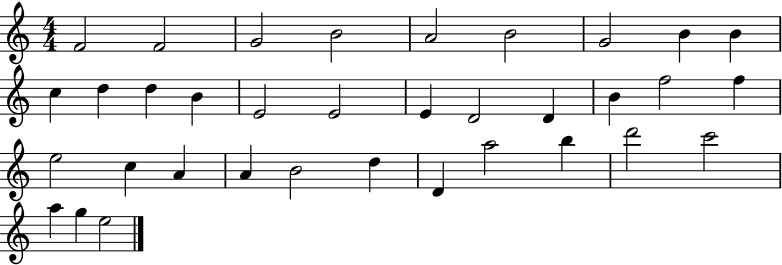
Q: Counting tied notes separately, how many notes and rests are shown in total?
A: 35